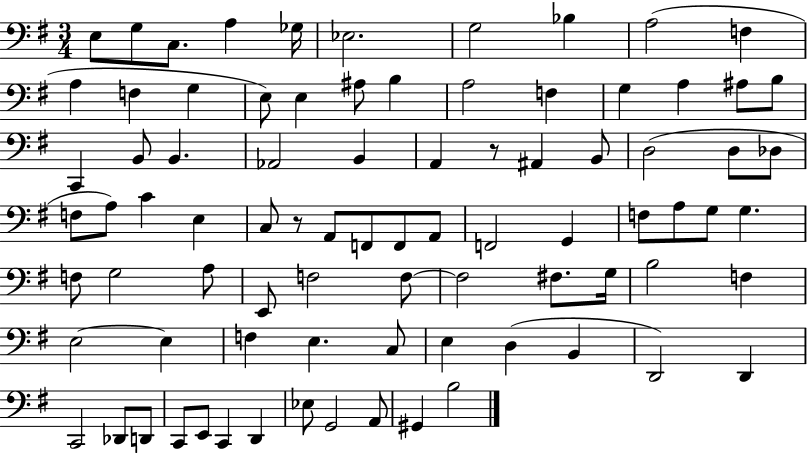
X:1
T:
M:3/4
L:1/8
K:G clef=bass
E, G, C,3/2 A,2 _G,/2 | _E,6 | G,4 _B,2 | (A,4 =F,2 |
A,2 =F,2 G,2 | E,) E,2 ^A, B,2 | A,4 =F,2 | G,2 A,2 ^A, B, |
C,,2 B,, B,,3 | _A,,4 B,,2 | A,,2 z ^A,,2 B,, | (D,4 D, _D, |
=F, A,) C2 E,2 | C, z A,, =F,, =F,, A,, | =F,,4 G,,2 | =F, A, G, G,3 |
=F, G,4 A, | E,, =F,4 =F,- | =F,4 ^F,3/2 G,/2 | B,4 =F,2 |
E,4- E,2 | =F,2 E,3 C, | E,2 (D,2 B,,2 | D,,4) D,,2 |
C,,4 _D,, =D,, | C,, E,, C,,2 D,,2 | _E, G,,4 A,, | ^G,,2 B,4 |]